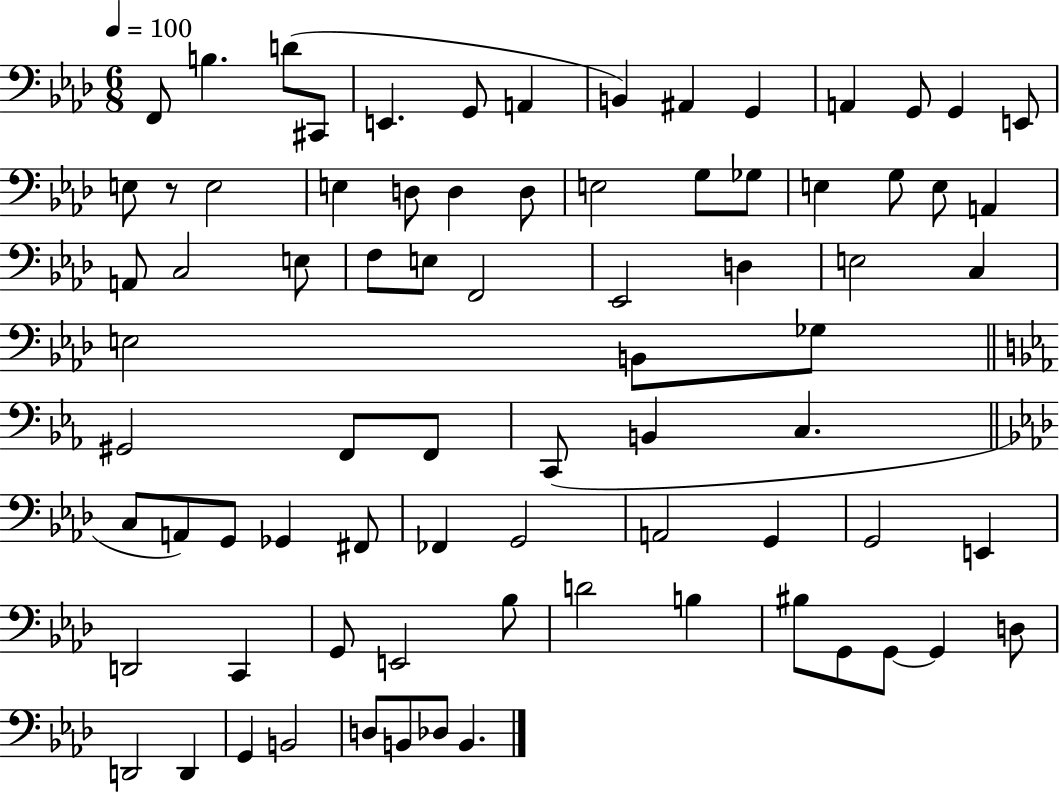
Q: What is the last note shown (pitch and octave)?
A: B2